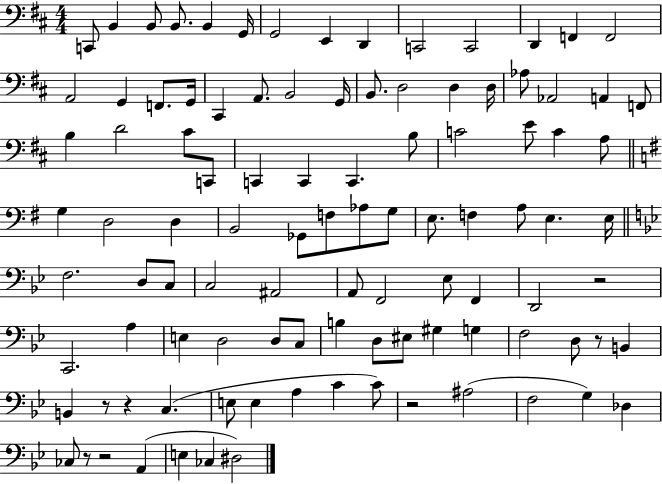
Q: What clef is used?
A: bass